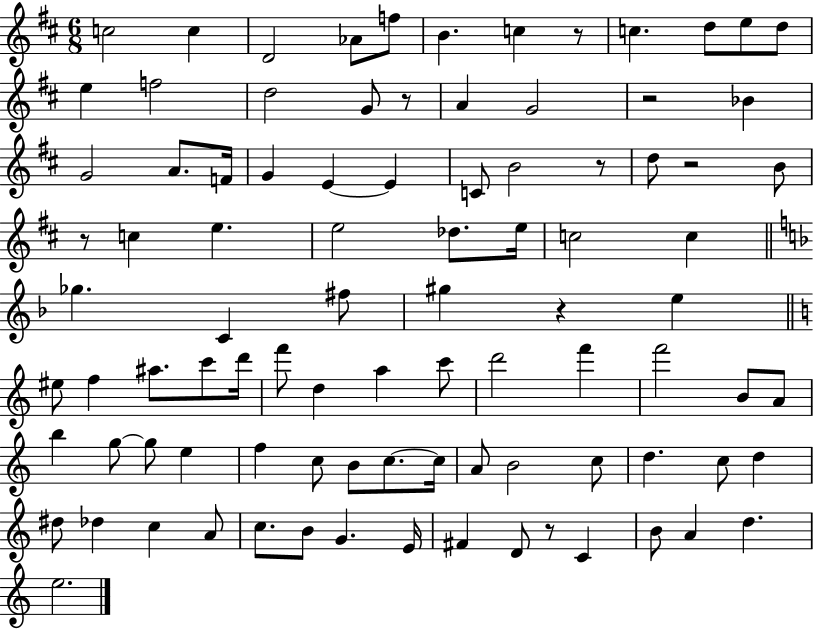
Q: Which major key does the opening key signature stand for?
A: D major